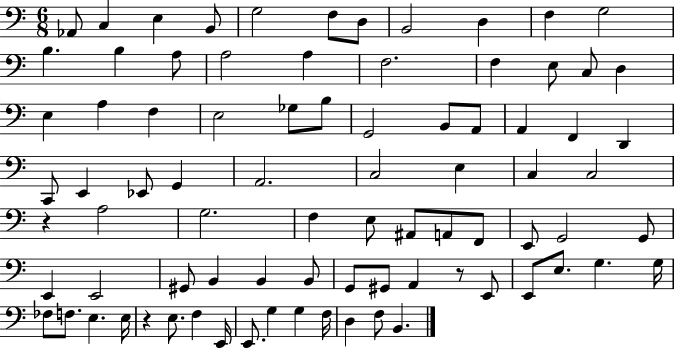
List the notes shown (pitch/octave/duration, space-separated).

Ab2/e C3/q E3/q B2/e G3/h F3/e D3/e B2/h D3/q F3/q G3/h B3/q. B3/q A3/e A3/h A3/q F3/h. F3/q E3/e C3/e D3/q E3/q A3/q F3/q E3/h Gb3/e B3/e G2/h B2/e A2/e A2/q F2/q D2/q C2/e E2/q Eb2/e G2/q A2/h. C3/h E3/q C3/q C3/h R/q A3/h G3/h. F3/q E3/e A#2/e A2/e F2/e E2/e G2/h G2/e E2/q E2/h G#2/e B2/q B2/q B2/e G2/e G#2/e A2/q R/e E2/e E2/e E3/e. G3/q. G3/s Fb3/e F3/e. E3/q. E3/s R/q E3/e. F3/q E2/s E2/e. G3/q G3/q F3/s D3/q F3/e B2/q.